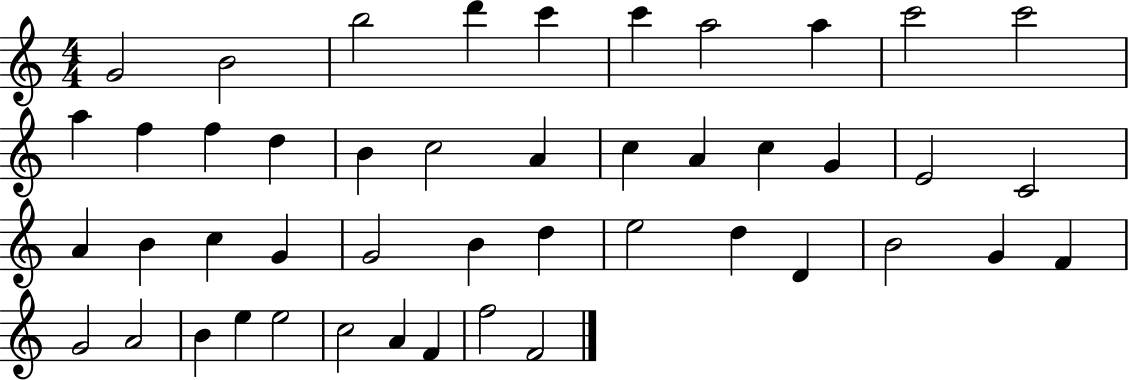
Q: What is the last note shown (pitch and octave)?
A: F4